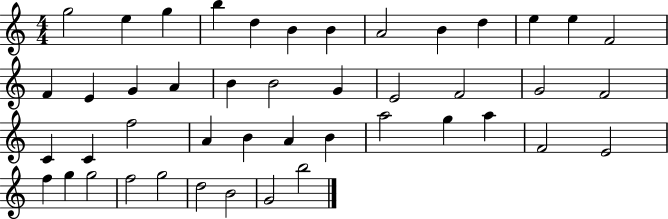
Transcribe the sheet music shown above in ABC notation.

X:1
T:
M:4/4
L:1/8
K:C
g4 e2 g2 | b2 d2 B2 B2 | A4 B2 d2 | e2 e2 F4 |
F2 E2 G2 A2 | B2 B4 G2 | E4 F4 | G4 F4 |
C2 C2 f4 | A2 B2 A2 B2 | a4 g2 a2 | F4 E4 |
f2 g2 g4 | f4 g4 | d4 B4 | G4 b4 |]